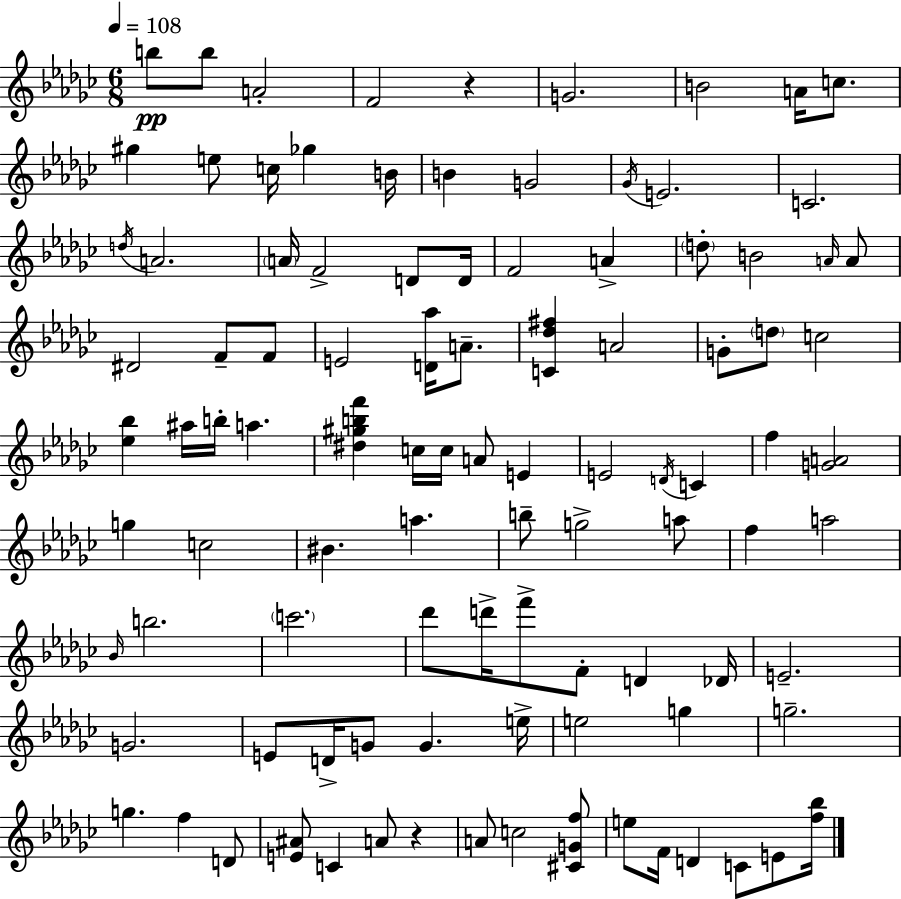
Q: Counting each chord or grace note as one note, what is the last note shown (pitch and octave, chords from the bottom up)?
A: [F5,Bb5]